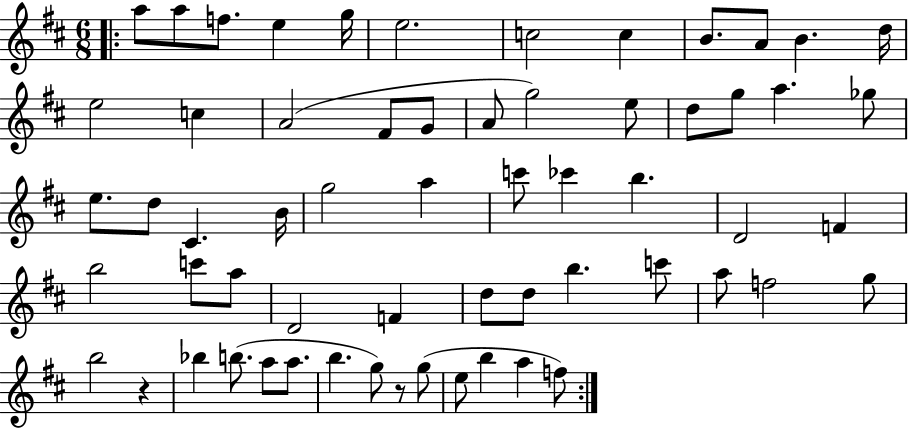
{
  \clef treble
  \numericTimeSignature
  \time 6/8
  \key d \major
  \repeat volta 2 { \bar ".|:" a''8 a''8 f''8. e''4 g''16 | e''2. | c''2 c''4 | b'8. a'8 b'4. d''16 | \break e''2 c''4 | a'2( fis'8 g'8 | a'8 g''2) e''8 | d''8 g''8 a''4. ges''8 | \break e''8. d''8 cis'4. b'16 | g''2 a''4 | c'''8 ces'''4 b''4. | d'2 f'4 | \break b''2 c'''8 a''8 | d'2 f'4 | d''8 d''8 b''4. c'''8 | a''8 f''2 g''8 | \break b''2 r4 | bes''4 b''8.( a''8 a''8. | b''4. g''8) r8 g''8( | e''8 b''4 a''4 f''8) | \break }
}